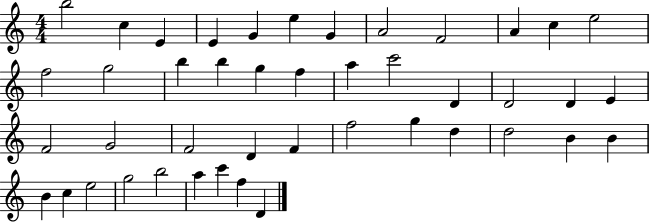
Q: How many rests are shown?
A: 0